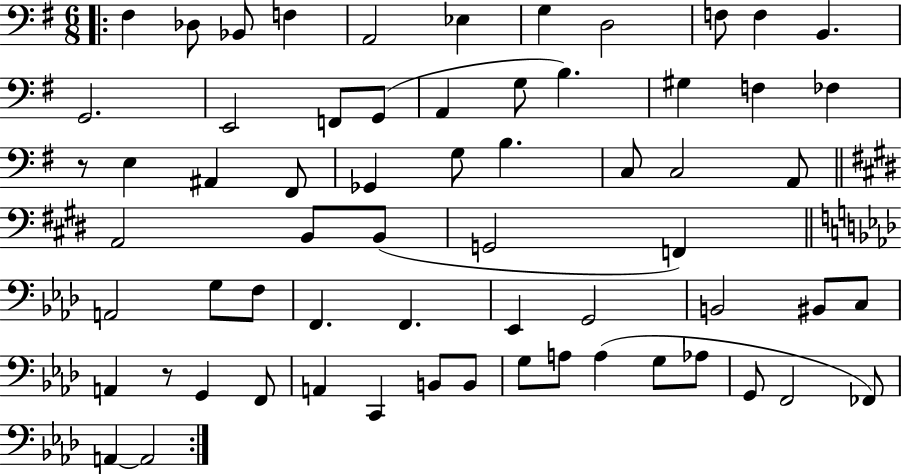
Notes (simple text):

F#3/q Db3/e Bb2/e F3/q A2/h Eb3/q G3/q D3/h F3/e F3/q B2/q. G2/h. E2/h F2/e G2/e A2/q G3/e B3/q. G#3/q F3/q Fb3/q R/e E3/q A#2/q F#2/e Gb2/q G3/e B3/q. C3/e C3/h A2/e A2/h B2/e B2/e G2/h F2/q A2/h G3/e F3/e F2/q. F2/q. Eb2/q G2/h B2/h B#2/e C3/e A2/q R/e G2/q F2/e A2/q C2/q B2/e B2/e G3/e A3/e A3/q G3/e Ab3/e G2/e F2/h Fb2/e A2/q A2/h